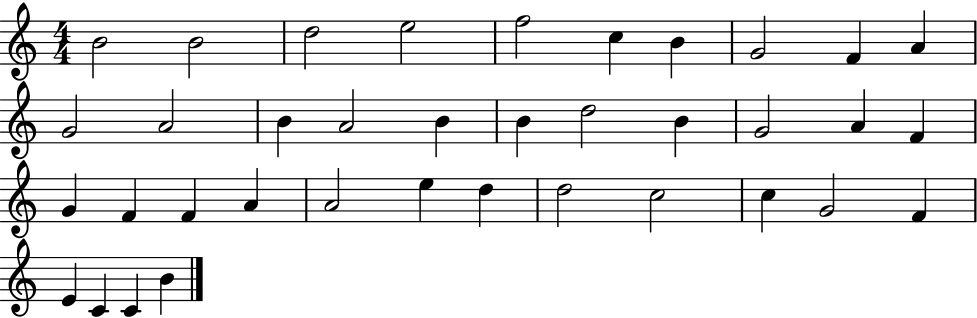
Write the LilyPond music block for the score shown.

{
  \clef treble
  \numericTimeSignature
  \time 4/4
  \key c \major
  b'2 b'2 | d''2 e''2 | f''2 c''4 b'4 | g'2 f'4 a'4 | \break g'2 a'2 | b'4 a'2 b'4 | b'4 d''2 b'4 | g'2 a'4 f'4 | \break g'4 f'4 f'4 a'4 | a'2 e''4 d''4 | d''2 c''2 | c''4 g'2 f'4 | \break e'4 c'4 c'4 b'4 | \bar "|."
}